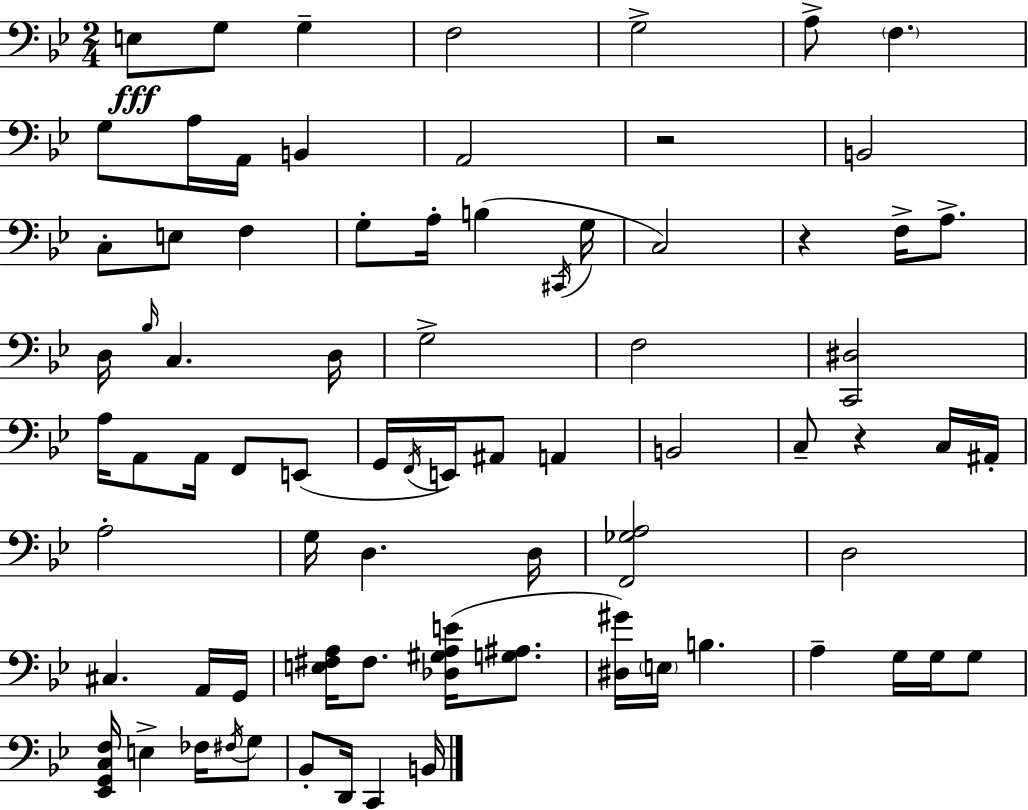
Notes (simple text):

E3/e G3/e G3/q F3/h G3/h A3/e F3/q. G3/e A3/s A2/s B2/q A2/h R/h B2/h C3/e E3/e F3/q G3/e A3/s B3/q {C#2/s} G3/s C3/h R/q F3/s A3/e. D3/s {Bb3/s} C3/q. D3/s G3/h F3/h [C2,D#3]/h A3/s A2/e A2/s F2/e E2/e G2/s {F2/s} E2/s A#2/e A2/q B2/h C3/e R/q C3/s A#2/s A3/h G3/s D3/q. D3/s [F2,Gb3,A3]/h D3/h C#3/q. A2/s G2/s [E3,F#3,A3]/s F#3/e. [Db3,G#3,A3,E4]/s [G3,A#3]/e. [D#3,G#4]/s E3/s B3/q. A3/q G3/s G3/s G3/e [Eb2,G2,C3,F3]/s E3/q Fb3/s {F#3/s} G3/e Bb2/e D2/s C2/q B2/s